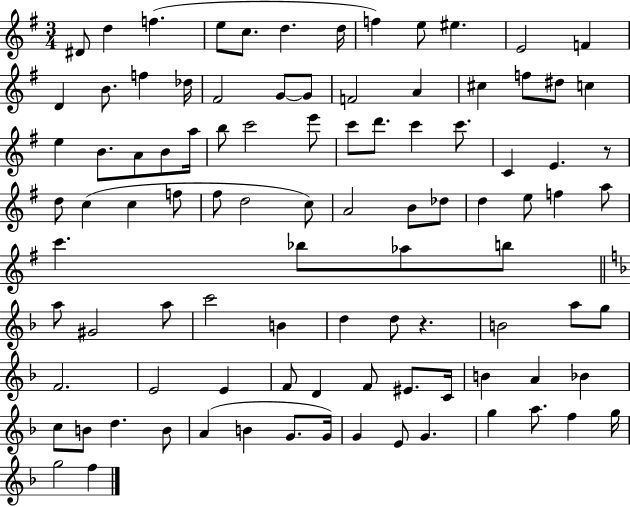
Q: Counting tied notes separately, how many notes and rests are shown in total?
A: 97